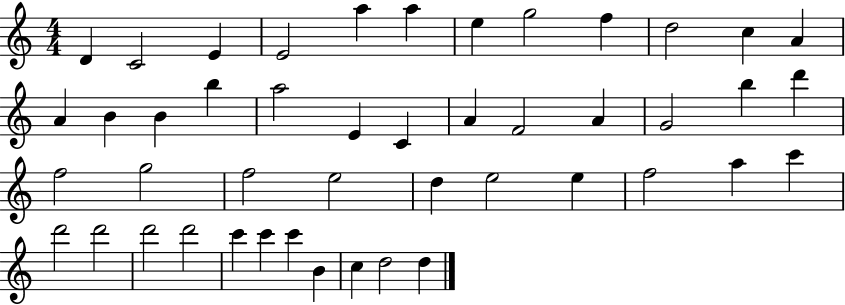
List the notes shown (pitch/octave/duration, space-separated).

D4/q C4/h E4/q E4/h A5/q A5/q E5/q G5/h F5/q D5/h C5/q A4/q A4/q B4/q B4/q B5/q A5/h E4/q C4/q A4/q F4/h A4/q G4/h B5/q D6/q F5/h G5/h F5/h E5/h D5/q E5/h E5/q F5/h A5/q C6/q D6/h D6/h D6/h D6/h C6/q C6/q C6/q B4/q C5/q D5/h D5/q